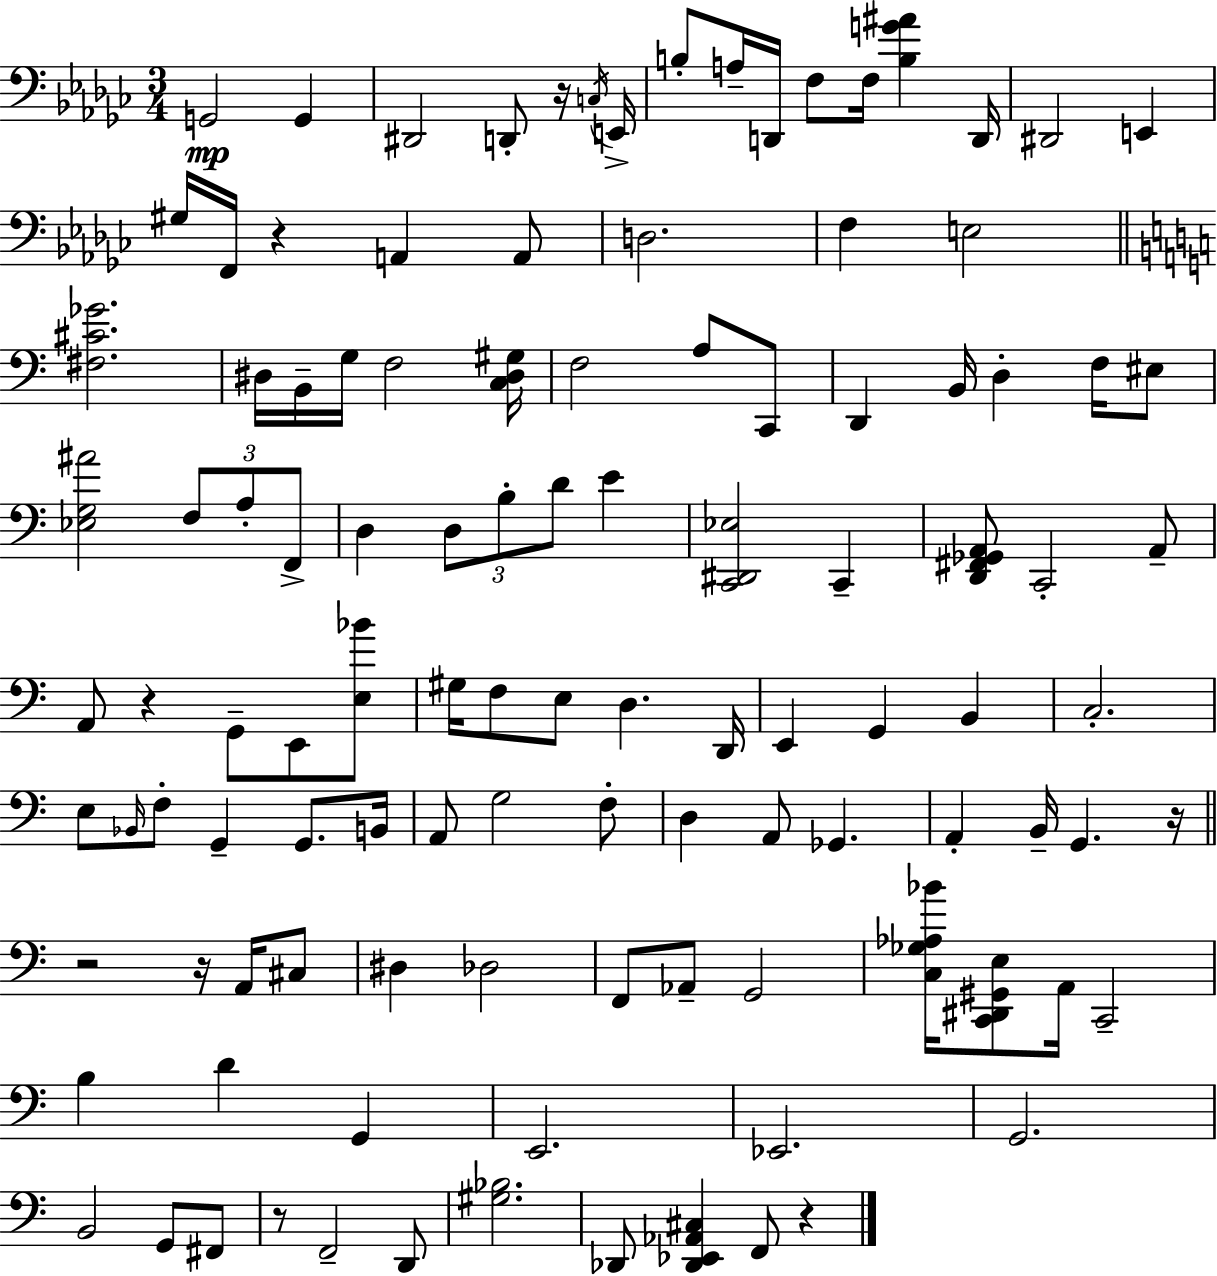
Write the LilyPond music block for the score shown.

{
  \clef bass
  \numericTimeSignature
  \time 3/4
  \key ees \minor
  g,2\mp g,4 | dis,2 d,8-. r16 \acciaccatura { c16 } e,16-> | b8-. a16-- d,16 f8 f16 <b g' ais'>4 d,16 | dis,2 e,4 | \break gis16 f,16 r4 a,4 a,8 | d2. | f4 e2 | \bar "||" \break \key a \minor <fis cis' ges'>2. | dis16 b,16-- g16 f2 <c dis gis>16 | f2 a8 c,8 | d,4 b,16 d4-. f16 eis8 | \break <ees g ais'>2 \tuplet 3/2 { f8 a8-. f,8-> } | d4 \tuplet 3/2 { d8 b8-. d'8 } e'4 | <c, dis, ees>2 c,4-- | <d, fis, ges, a,>8 c,2-. a,8-- | \break a,8 r4 g,8-- e,8 <e bes'>8 | gis16 f8 e8 d4. d,16 | e,4 g,4 b,4 | c2.-. | \break e8 \grace { bes,16 } f8-. g,4-- g,8. b,16 | a,8 g2 f8-. | d4 a,8 ges,4. | a,4-. b,16-- g,4. r16 | \break \bar "||" \break \key c \major r2 r16 a,16 cis8 | dis4 des2 | f,8 aes,8-- g,2 | <c ges aes bes'>16 <c, dis, gis, e>8 a,16 c,2-- | \break b4 d'4 g,4 | e,2. | ees,2. | g,2. | \break b,2 g,8 fis,8 | r8 f,2-- d,8 | <gis bes>2. | des,8 <des, ees, aes, cis>4 f,8 r4 | \break \bar "|."
}